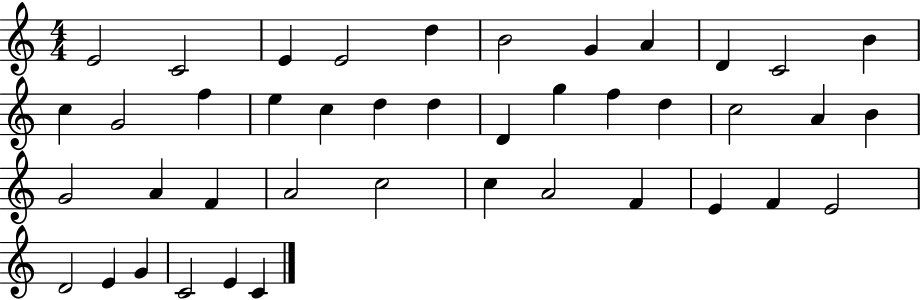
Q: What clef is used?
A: treble